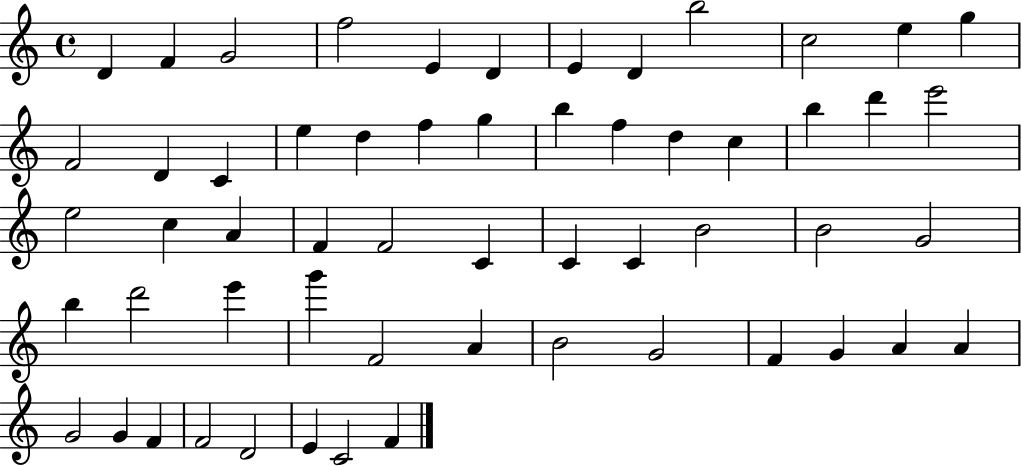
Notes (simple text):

D4/q F4/q G4/h F5/h E4/q D4/q E4/q D4/q B5/h C5/h E5/q G5/q F4/h D4/q C4/q E5/q D5/q F5/q G5/q B5/q F5/q D5/q C5/q B5/q D6/q E6/h E5/h C5/q A4/q F4/q F4/h C4/q C4/q C4/q B4/h B4/h G4/h B5/q D6/h E6/q G6/q F4/h A4/q B4/h G4/h F4/q G4/q A4/q A4/q G4/h G4/q F4/q F4/h D4/h E4/q C4/h F4/q